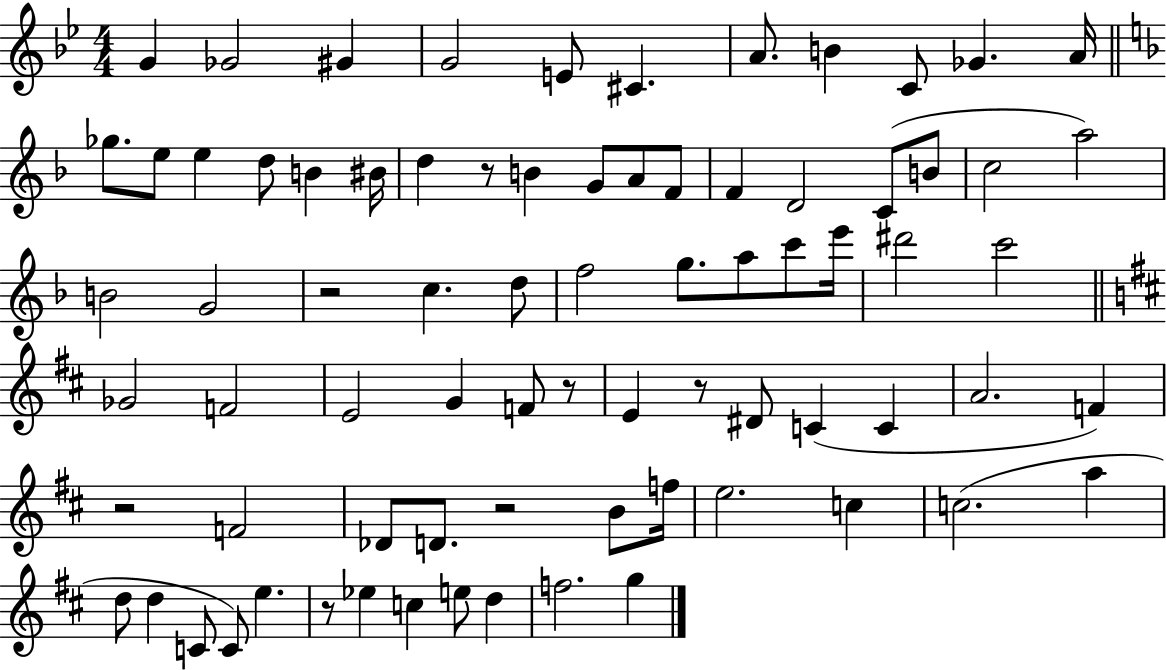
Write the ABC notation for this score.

X:1
T:
M:4/4
L:1/8
K:Bb
G2 _G4 ^G2 | G4 =E ^C3 | A3/2 =B2 C _G3 A/2 ||
K:F
_g3/2 e e2 d =B2 ^B/2 | d2 z =B2 G A F | F2 D4 (C =B | c4 a4) |
=B4 G4 | z4 c3 d | f4 g3/2 a c' e'/2 | ^d'4 c'4 ||
K:Bm
_G4 =F4 | E4 G2 =F z | E2 z ^D (=C2 =C2 | A6 =F2) |
z4 =F4 | _D =D3/2 z4 B =f/2 | e6 =c2 | (=c6 a2 |
d d2 =C =C) e3 | z _e2 =c2 =e d2 | =f6 g2 |]